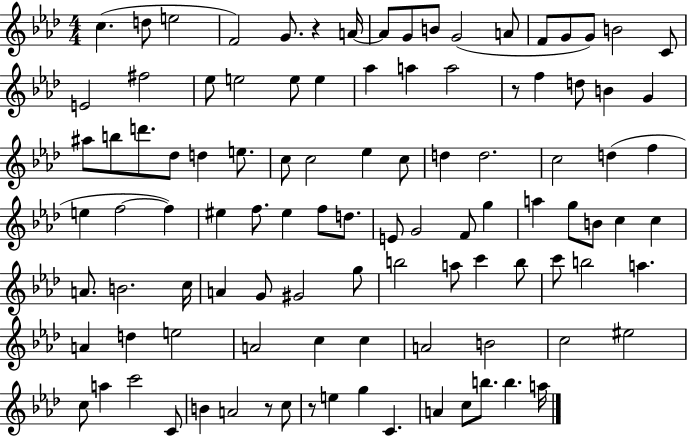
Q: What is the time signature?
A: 4/4